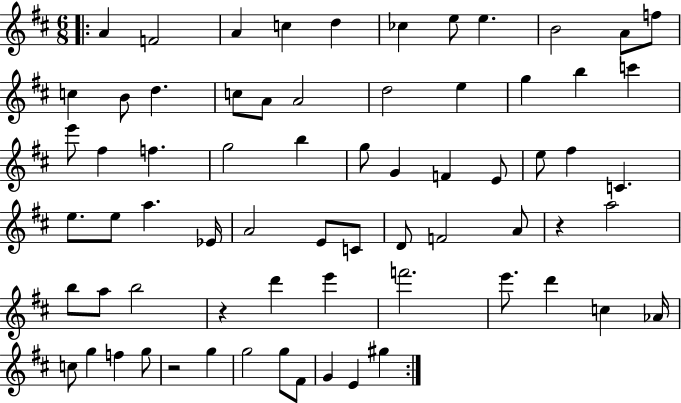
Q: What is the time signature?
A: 6/8